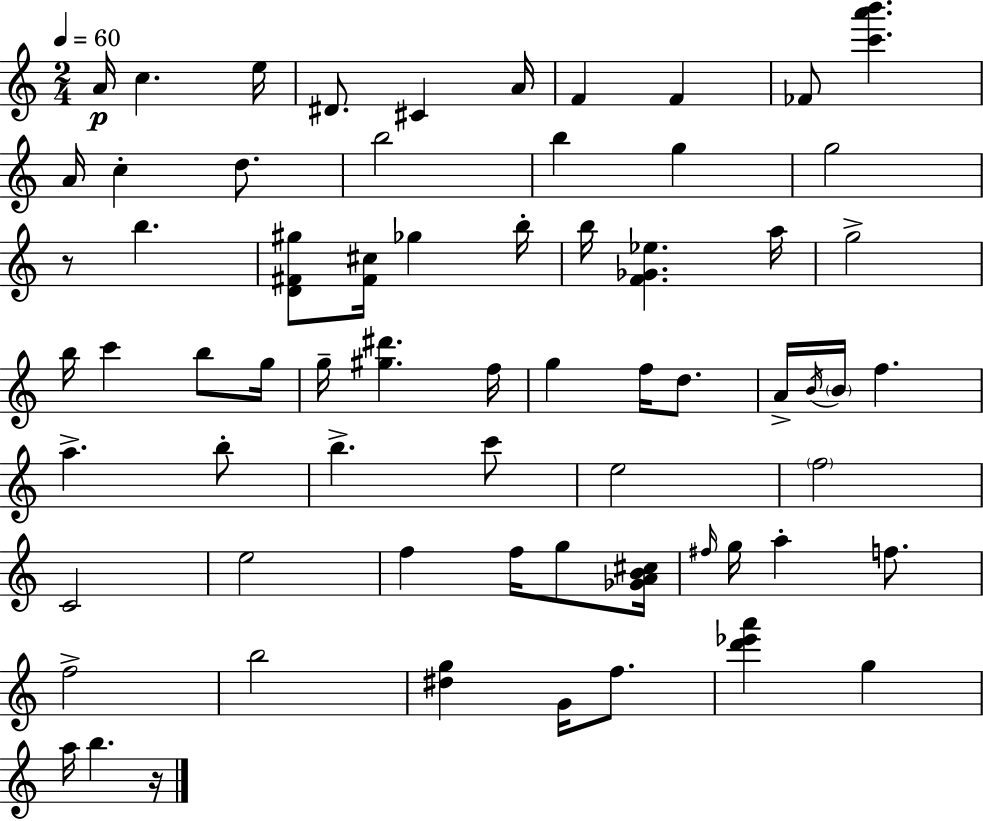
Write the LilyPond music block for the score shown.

{
  \clef treble
  \numericTimeSignature
  \time 2/4
  \key c \major
  \tempo 4 = 60
  a'16\p c''4. e''16 | dis'8. cis'4 a'16 | f'4 f'4 | fes'8 <c''' a''' b'''>4. | \break a'16 c''4-. d''8. | b''2 | b''4 g''4 | g''2 | \break r8 b''4. | <d' fis' gis''>8 <fis' cis''>16 ges''4 b''16-. | b''16 <f' ges' ees''>4. a''16 | g''2-> | \break b''16 c'''4 b''8 g''16 | g''16-- <gis'' dis'''>4. f''16 | g''4 f''16 d''8. | a'16-> \acciaccatura { b'16 } \parenthesize b'16 f''4. | \break a''4.-> b''8-. | b''4.-> c'''8 | e''2 | \parenthesize f''2 | \break c'2 | e''2 | f''4 f''16 g''8 <ges' a' b' cis''>16 | \grace { fis''16 } g''16 a''4-. f''8. | \break f''2-> | b''2 | <dis'' g''>4 g'16 f''8. | <d''' ees''' a'''>4 g''4 | \break a''16 b''4. r16 | \bar "|."
}